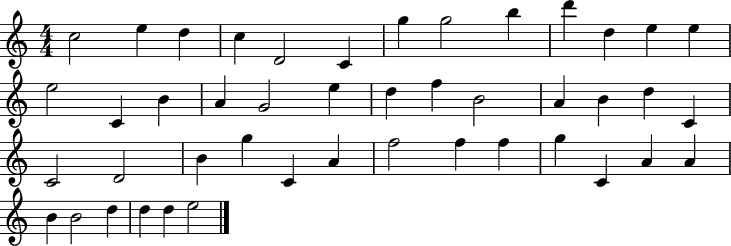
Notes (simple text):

C5/h E5/q D5/q C5/q D4/h C4/q G5/q G5/h B5/q D6/q D5/q E5/q E5/q E5/h C4/q B4/q A4/q G4/h E5/q D5/q F5/q B4/h A4/q B4/q D5/q C4/q C4/h D4/h B4/q G5/q C4/q A4/q F5/h F5/q F5/q G5/q C4/q A4/q A4/q B4/q B4/h D5/q D5/q D5/q E5/h